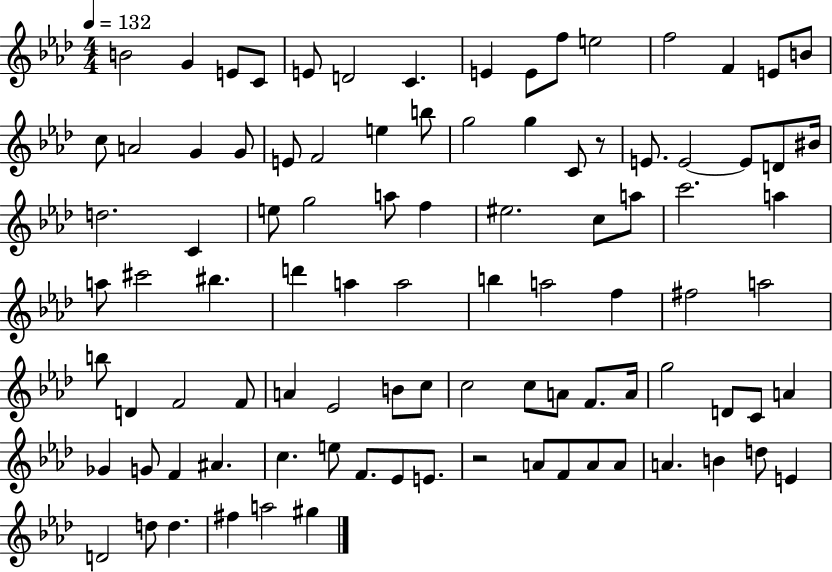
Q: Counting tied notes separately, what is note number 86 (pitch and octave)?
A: D5